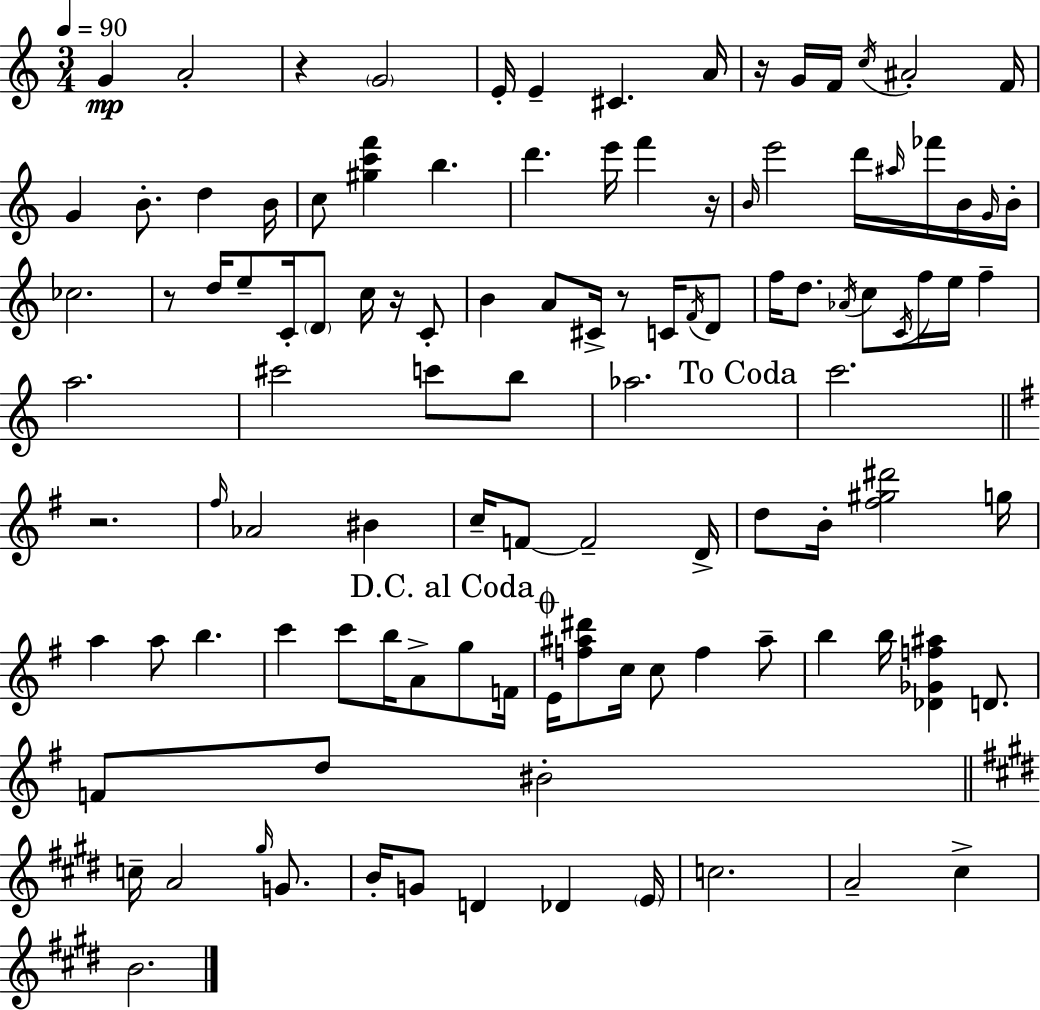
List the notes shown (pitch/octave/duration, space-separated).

G4/q A4/h R/q G4/h E4/s E4/q C#4/q. A4/s R/s G4/s F4/s {C5/s} A#4/h F4/s G4/q B4/e. D5/q B4/s C5/e [G#5,C6,F6]/q B5/q. D6/q. E6/s F6/q R/s {B4/s} E6/h D6/s {A#5/s} Fb6/s B4/s {G4/s} B4/s Cb5/h. R/e D5/s E5/e C4/s D4/e C5/s R/s C4/e B4/q A4/e C#4/s R/e C4/s {F4/s} D4/e F5/s D5/e. {Ab4/s} C5/e {C4/s} F5/s E5/s F5/q A5/h. C#6/h C6/e B5/e Ab5/h. C6/h. R/h. {F#5/s} Ab4/h B#4/q C5/s F4/e F4/h D4/s D5/e B4/s [F#5,G#5,D#6]/h G5/s A5/q A5/e B5/q. C6/q C6/e B5/s A4/e G5/e F4/s E4/s [F5,A#5,D#6]/e C5/s C5/e F5/q A#5/e B5/q B5/s [Db4,Gb4,F5,A#5]/q D4/e. F4/e D5/e B#4/h C5/s A4/h {G#5/s} G4/e. B4/s G4/e D4/q Db4/q E4/s C5/h. A4/h C#5/q B4/h.